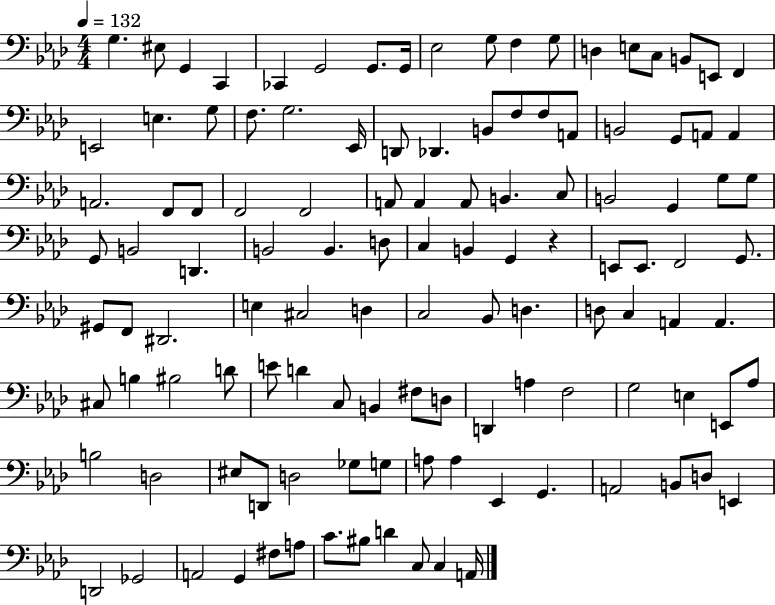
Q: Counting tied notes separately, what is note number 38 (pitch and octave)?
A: F2